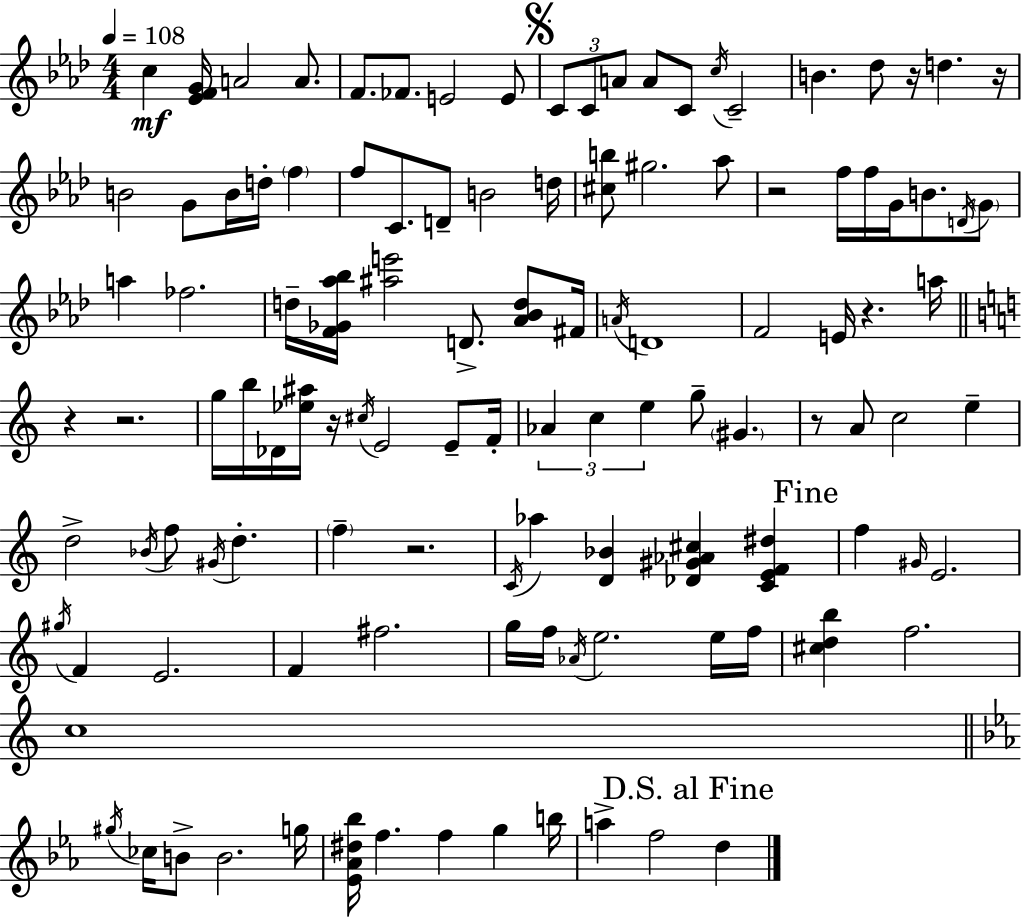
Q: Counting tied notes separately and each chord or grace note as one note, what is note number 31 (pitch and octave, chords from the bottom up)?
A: Ab5